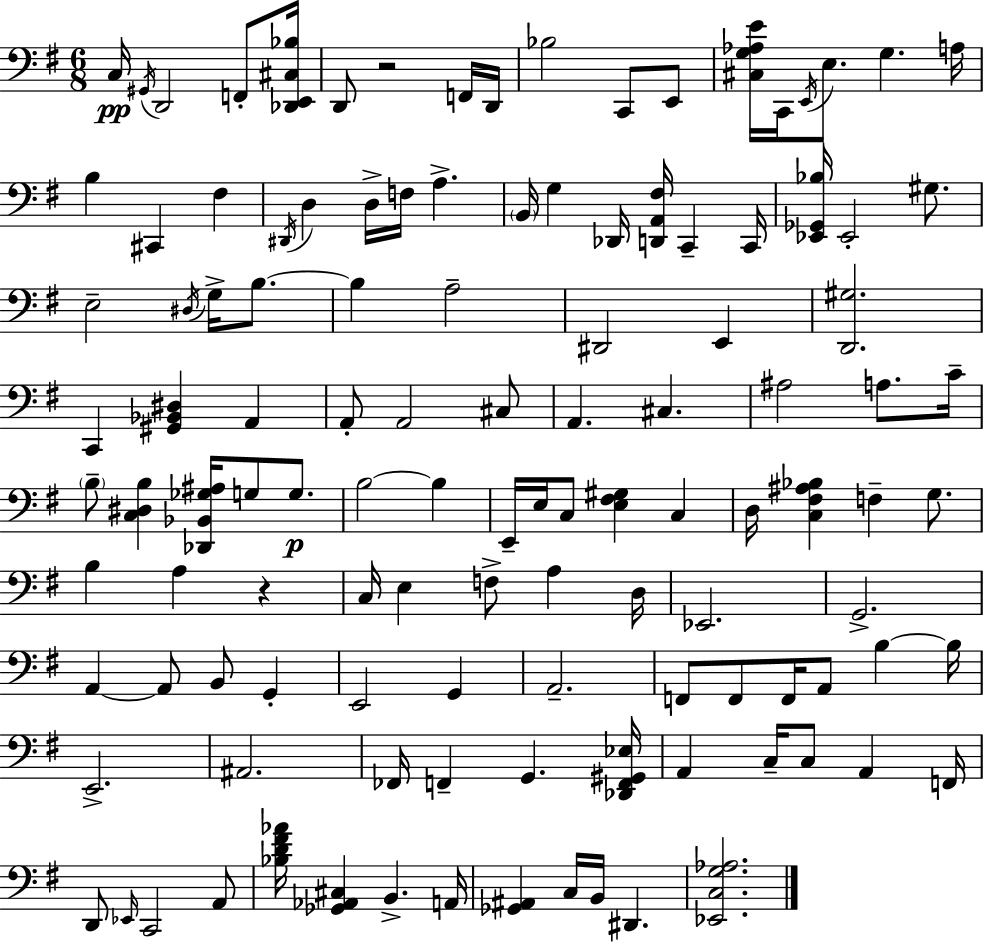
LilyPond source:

{
  \clef bass
  \numericTimeSignature
  \time 6/8
  \key e \minor
  c16\pp \acciaccatura { gis,16 } d,2 f,8-. <des, e, cis bes>16 | d,8 r2 f,16 d,16 | bes2 c,8 e,8 | <cis g aes e'>16 c,16 \acciaccatura { e,16 } e8. g4. a16 | \break b4 cis,4 fis4 | \acciaccatura { dis,16 } d4 d16-> f16 a4.-> | \parenthesize b,16 g4 des,16 <d, a, fis>16 c,4-- c,16 | <ees, ges, bes>16 ees,2-. gis8. | \break e2-- \acciaccatura { dis16 } g16-> b8.~ | b4 a2-- | dis,2 e,4 | <d, gis>2. | \break c,4 <gis, bes, dis>4 a,4 | a,8-. a,2 cis8 | a,4. cis4. | ais2 a8. c'16-- | \break \parenthesize b8-- <c dis b>4 <des, bes, ges ais>16 g8 g8.\p | b2~ b4 | e,16-- e16 c8 <e fis gis>4 c4 | d16 <c fis ais bes>4 f4-- g8. | \break b4 a4 r4 | c16 e4 f8-> a4 d16 | ees,2. | g,2.-> | \break a,4~ a,8 b,8 g,4-. | e,2 g,4 | a,2.-- | f,8 f,8 f,16 a,8 b4~ b16 | \break e,2.-> | ais,2. | fes,16 f,4-- g,4. <des, f, gis, ees>16 | a,4 c16-- c8 a,4 f,16 | \break d,8 \grace { ees,16 } c,2 a,8 | <bes d' fis' aes'>16 <ges, aes, cis>4 b,4.-> a,16 | <ges, ais,>4 c16 b,16 dis,4. | <ees, c g aes>2. | \break \bar "|."
}